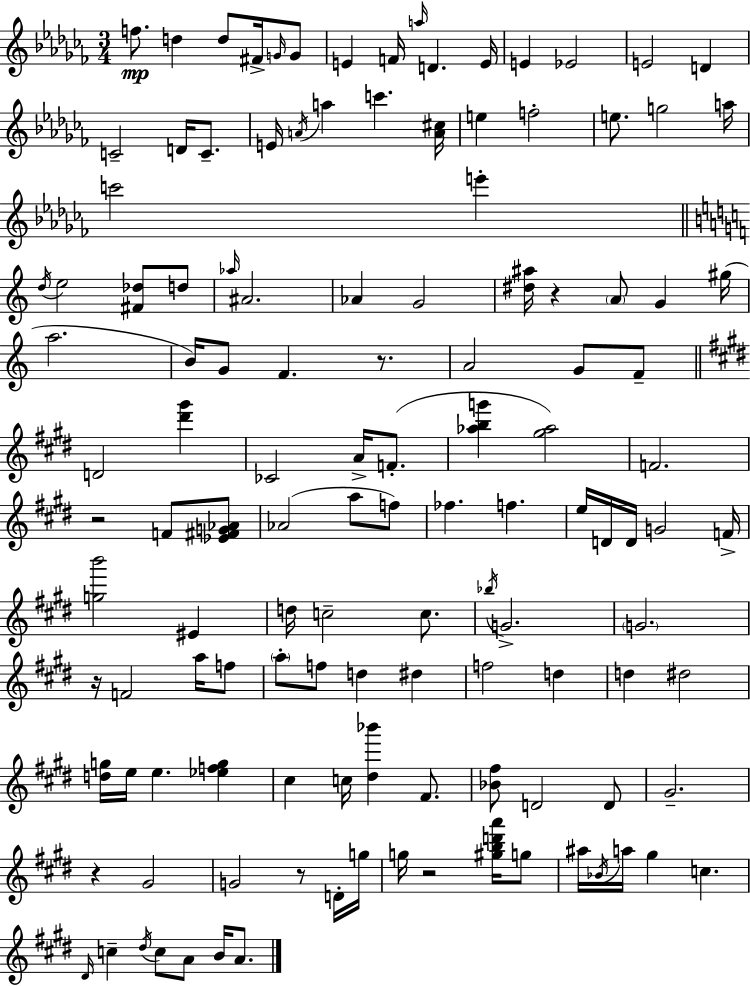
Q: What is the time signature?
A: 3/4